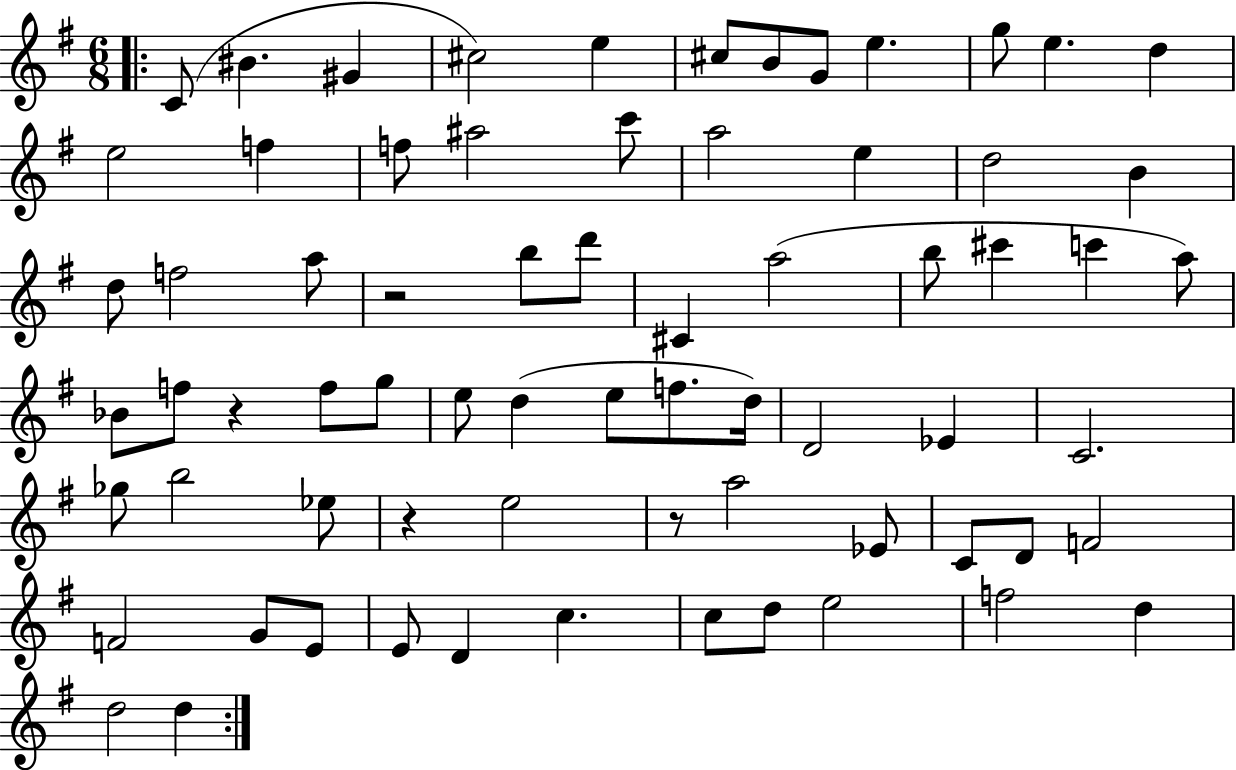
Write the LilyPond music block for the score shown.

{
  \clef treble
  \numericTimeSignature
  \time 6/8
  \key g \major
  \repeat volta 2 { \bar ".|:" c'8( bis'4. gis'4 | cis''2) e''4 | cis''8 b'8 g'8 e''4. | g''8 e''4. d''4 | \break e''2 f''4 | f''8 ais''2 c'''8 | a''2 e''4 | d''2 b'4 | \break d''8 f''2 a''8 | r2 b''8 d'''8 | cis'4 a''2( | b''8 cis'''4 c'''4 a''8) | \break bes'8 f''8 r4 f''8 g''8 | e''8 d''4( e''8 f''8. d''16) | d'2 ees'4 | c'2. | \break ges''8 b''2 ees''8 | r4 e''2 | r8 a''2 ees'8 | c'8 d'8 f'2 | \break f'2 g'8 e'8 | e'8 d'4 c''4. | c''8 d''8 e''2 | f''2 d''4 | \break d''2 d''4 | }
}